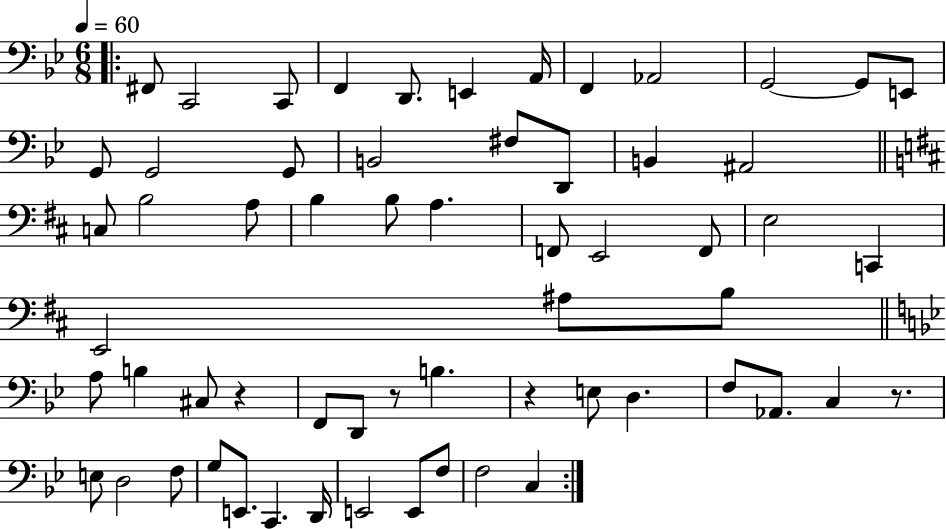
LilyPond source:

{
  \clef bass
  \numericTimeSignature
  \time 6/8
  \key bes \major
  \tempo 4 = 60
  \repeat volta 2 { \bar ".|:" fis,8 c,2 c,8 | f,4 d,8. e,4 a,16 | f,4 aes,2 | g,2~ g,8 e,8 | \break g,8 g,2 g,8 | b,2 fis8 d,8 | b,4 ais,2 | \bar "||" \break \key b \minor c8 b2 a8 | b4 b8 a4. | f,8 e,2 f,8 | e2 c,4 | \break e,2 ais8 b8 | \bar "||" \break \key bes \major a8 b4 cis8 r4 | f,8 d,8 r8 b4. | r4 e8 d4. | f8 aes,8. c4 r8. | \break e8 d2 f8 | g8 e,8. c,4. d,16 | e,2 e,8 f8 | f2 c4 | \break }
}